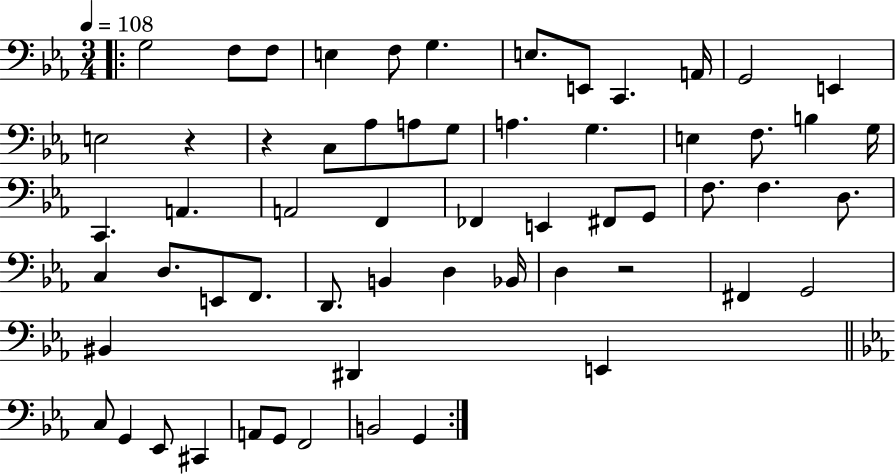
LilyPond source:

{
  \clef bass
  \numericTimeSignature
  \time 3/4
  \key ees \major
  \tempo 4 = 108
  \repeat volta 2 { \bar ".|:" g2 f8 f8 | e4 f8 g4. | e8. e,8 c,4. a,16 | g,2 e,4 | \break e2 r4 | r4 c8 aes8 a8 g8 | a4. g4. | e4 f8. b4 g16 | \break c,4. a,4. | a,2 f,4 | fes,4 e,4 fis,8 g,8 | f8. f4. d8. | \break c4 d8. e,8 f,8. | d,8. b,4 d4 bes,16 | d4 r2 | fis,4 g,2 | \break bis,4 dis,4 e,4 | \bar "||" \break \key ees \major c8 g,4 ees,8 cis,4 | a,8 g,8 f,2 | b,2 g,4 | }
}